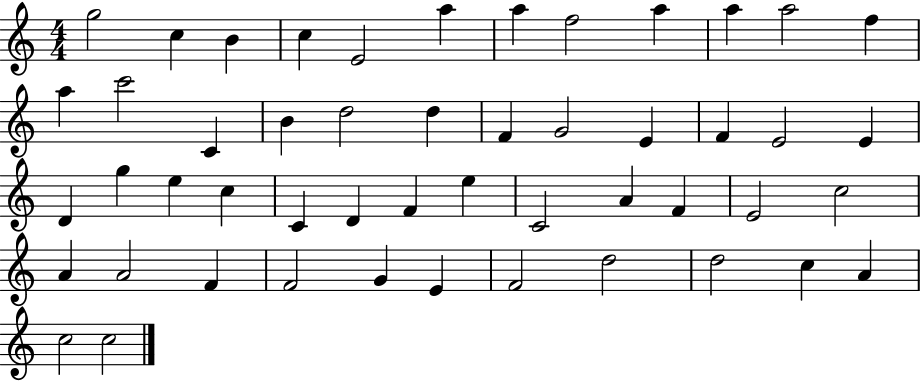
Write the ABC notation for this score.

X:1
T:
M:4/4
L:1/8
K:C
g4 c2 B2 | c2 E4 a2 | a2 f4 a2 | a2 a4 f2 |
a2 c'4 C2 | B2 d4 d2 | F2 G4 E2 | F2 E4 E2 |
D2 g2 e2 c2 | C2 D2 F2 e2 | C4 A2 F2 | E4 c4 |
A2 A4 F2 | F4 G2 E2 | F4 d4 | d4 c2 A2 |
c4 c4 |]